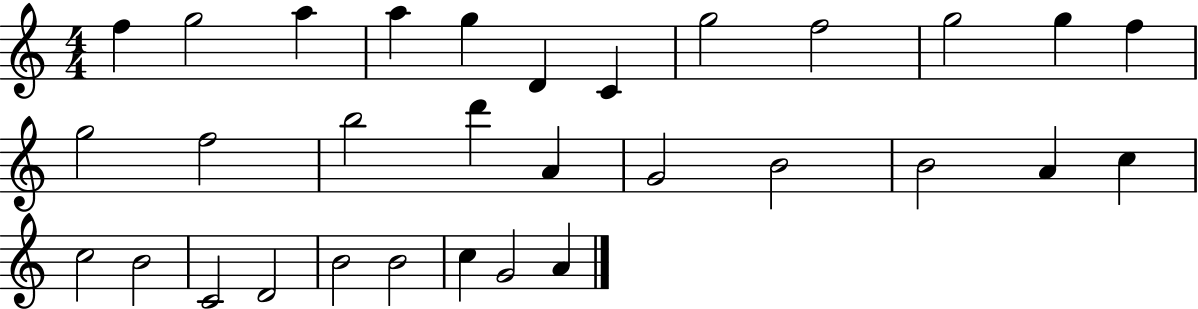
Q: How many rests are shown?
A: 0